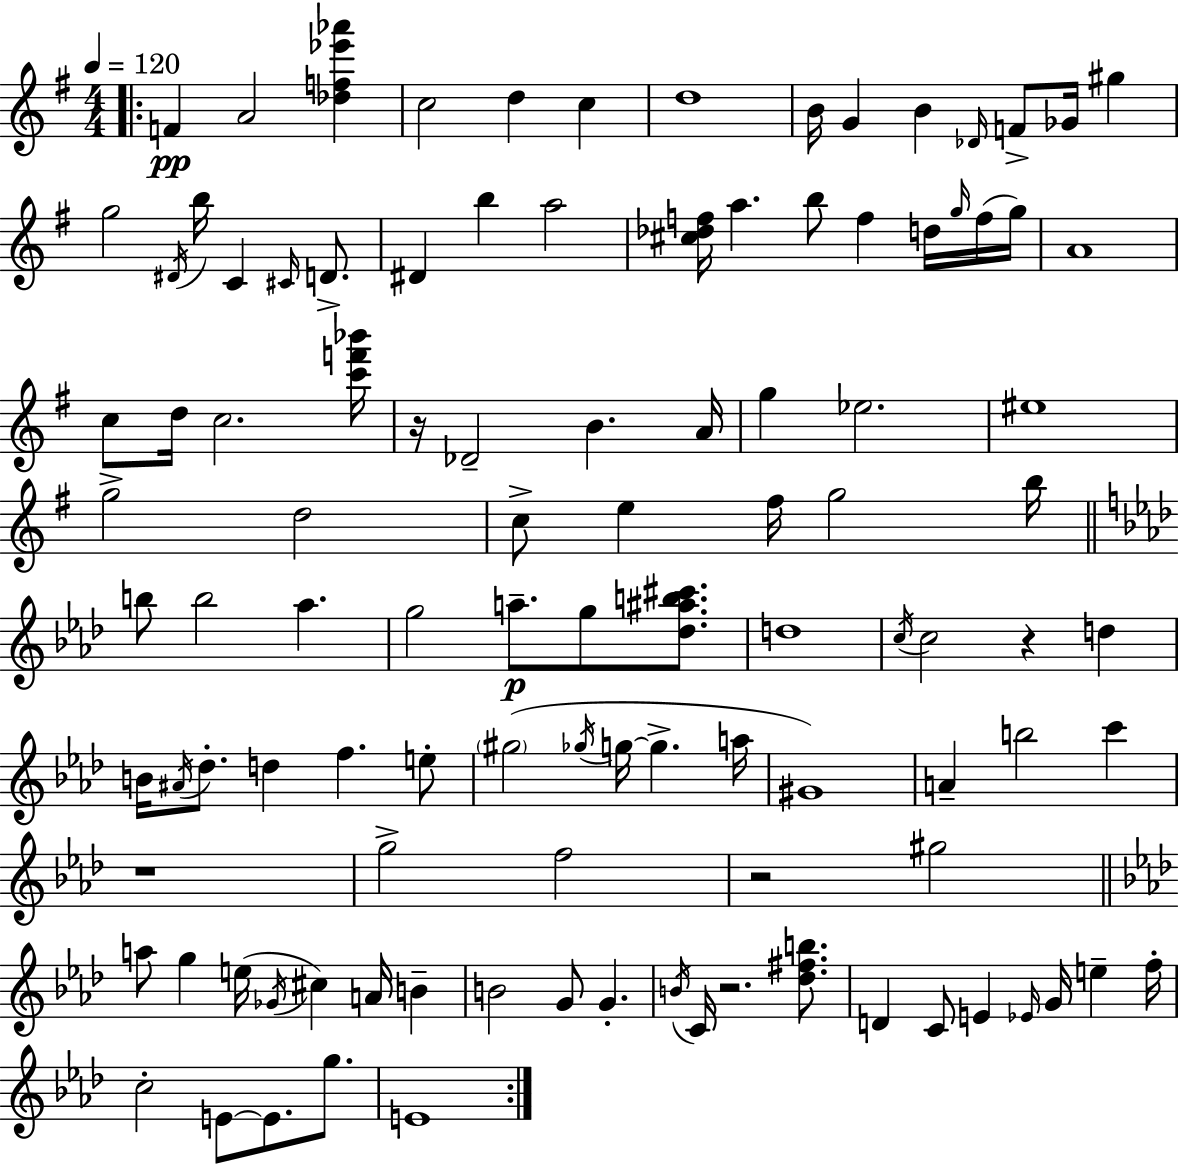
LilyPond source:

{
  \clef treble
  \numericTimeSignature
  \time 4/4
  \key e \minor
  \tempo 4 = 120
  \repeat volta 2 { \bar ".|:" f'4\pp a'2 <des'' f'' ees''' aes'''>4 | c''2 d''4 c''4 | d''1 | b'16 g'4 b'4 \grace { des'16 } f'8-> ges'16 gis''4 | \break g''2 \acciaccatura { dis'16 } b''16 c'4 \grace { cis'16 } d'8.-> | dis'4 b''4 a''2 | <cis'' des'' f''>16 a''4. b''8 f''4 d''16 \grace { g''16 }( f''16 g''16) | a'1 | \break c''8 d''16 c''2. <c''' f''' bes'''>16 | r16 des'2-- b'4. a'16 | g''4 ees''2. | eis''1 | \break g''2-> d''2 | c''8-> e''4 fis''16 g''2 b''16 | \bar "||" \break \key aes \major b''8 b''2 aes''4. | g''2 a''8.--\p g''8 <des'' ais'' b'' cis'''>8. | d''1 | \acciaccatura { c''16 } c''2 r4 d''4 | \break b'16 \acciaccatura { ais'16 } des''8.-. d''4 f''4. e''8-. | \parenthesize gis''2( \acciaccatura { ges''16 } g''16~ g''4.-> a''16 | gis'1) | a'4-- b''2 c'''4 | \break r1 | g''2-> f''2 | r2 gis''2 | \bar "||" \break \key aes \major a''8 g''4 e''16( \acciaccatura { ges'16 } cis''4) a'16 b'4-- | b'2 g'8 g'4.-. | \acciaccatura { b'16 } c'16 r2. <des'' fis'' b''>8. | d'4 c'8 e'4 \grace { ees'16 } g'16 e''4-- f''16-. | \break c''2-. e'8~ e'8. g''8. | e'1 | }
}